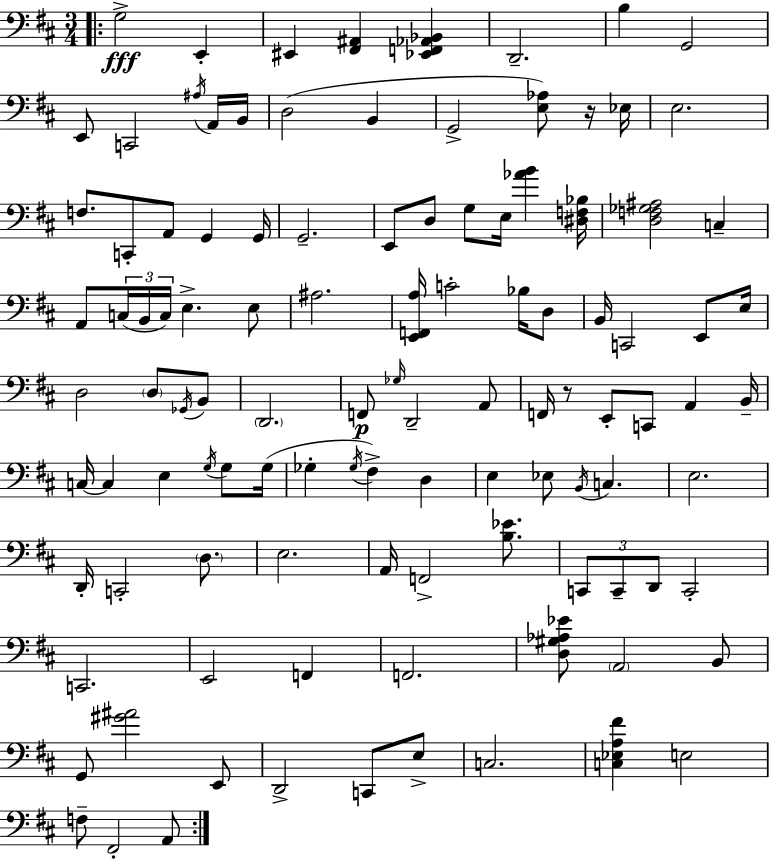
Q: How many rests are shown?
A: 2